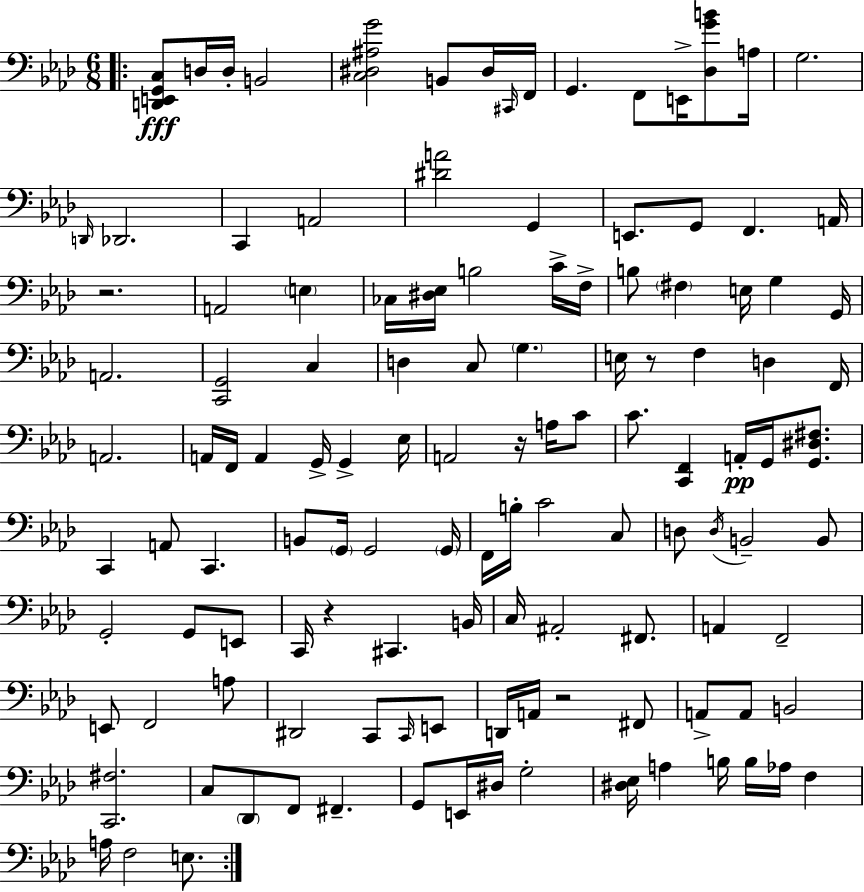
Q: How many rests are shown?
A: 5